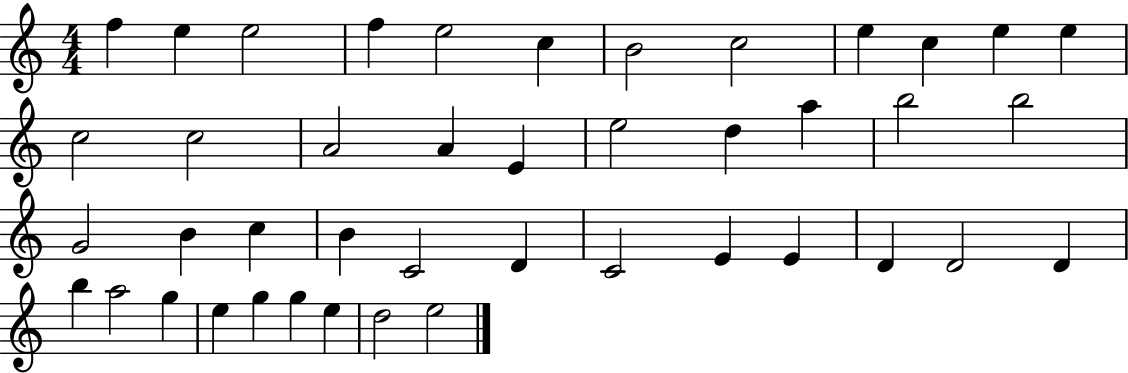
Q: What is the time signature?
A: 4/4